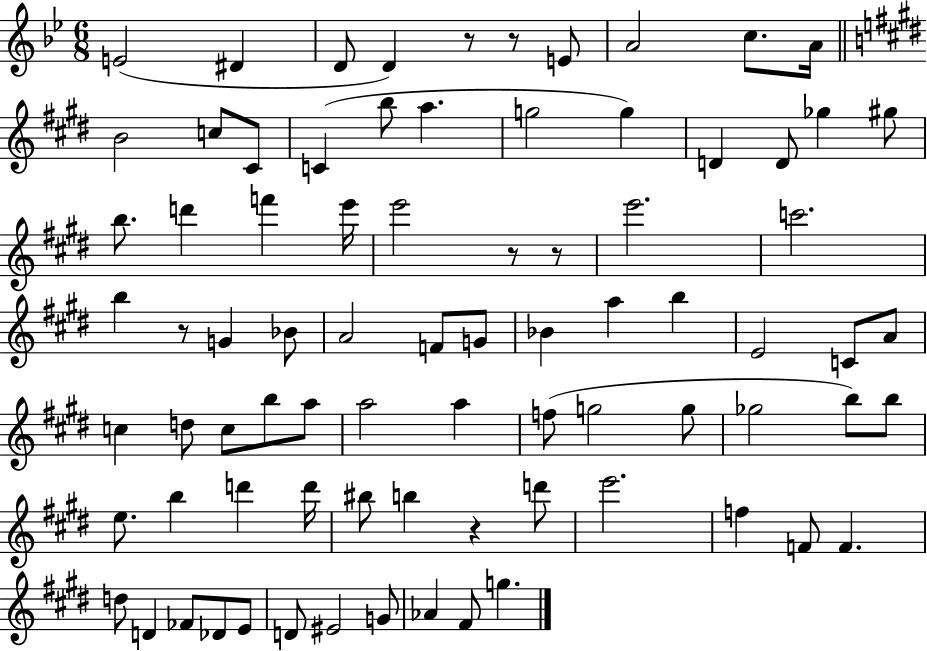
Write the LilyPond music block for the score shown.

{
  \clef treble
  \numericTimeSignature
  \time 6/8
  \key bes \major
  e'2( dis'4 | d'8 d'4) r8 r8 e'8 | a'2 c''8. a'16 | \bar "||" \break \key e \major b'2 c''8 cis'8 | c'4( b''8 a''4. | g''2 g''4) | d'4 d'8 ges''4 gis''8 | \break b''8. d'''4 f'''4 e'''16 | e'''2 r8 r8 | e'''2. | c'''2. | \break b''4 r8 g'4 bes'8 | a'2 f'8 g'8 | bes'4 a''4 b''4 | e'2 c'8 a'8 | \break c''4 d''8 c''8 b''8 a''8 | a''2 a''4 | f''8( g''2 g''8 | ges''2 b''8) b''8 | \break e''8. b''4 d'''4 d'''16 | bis''8 b''4 r4 d'''8 | e'''2. | f''4 f'8 f'4. | \break d''8 d'4 fes'8 des'8 e'8 | d'8 eis'2 g'8 | aes'4 fis'8 g''4. | \bar "|."
}